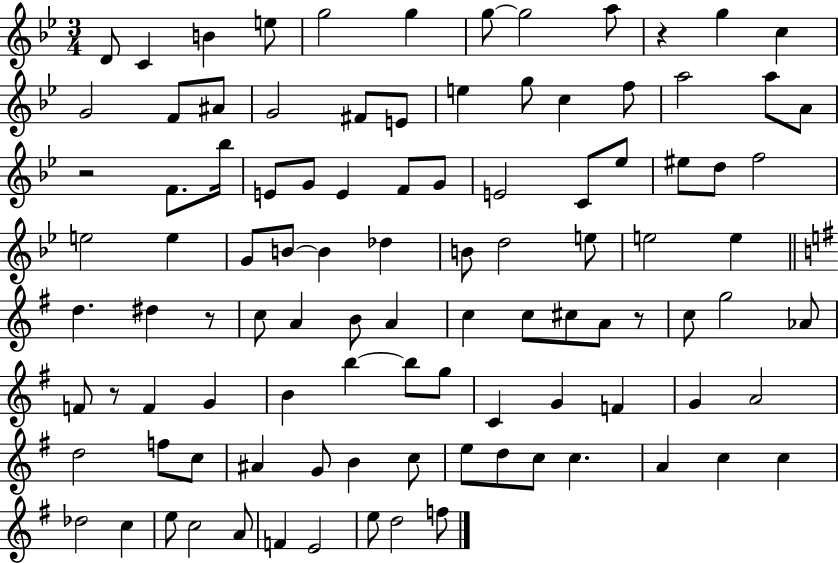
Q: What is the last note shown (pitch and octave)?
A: F5